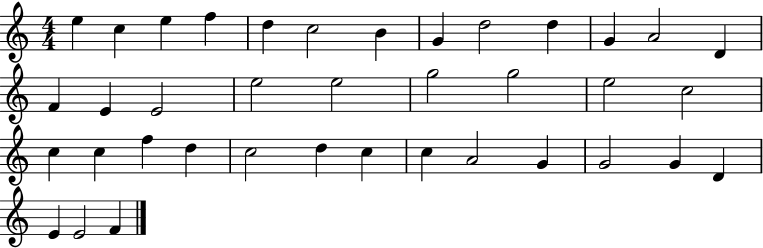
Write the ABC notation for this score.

X:1
T:
M:4/4
L:1/8
K:C
e2 c2 e2 f2 | d2 c4 B2 | G2 d4 d2 | G2 A4 D2 |
F2 E2 E4 | e4 e4 | g4 g4 | e4 c4 |
c2 c2 f2 d2 | c4 d2 c2 | c2 A4 G2 | G4 G2 D2 |
E2 E4 F2 |]